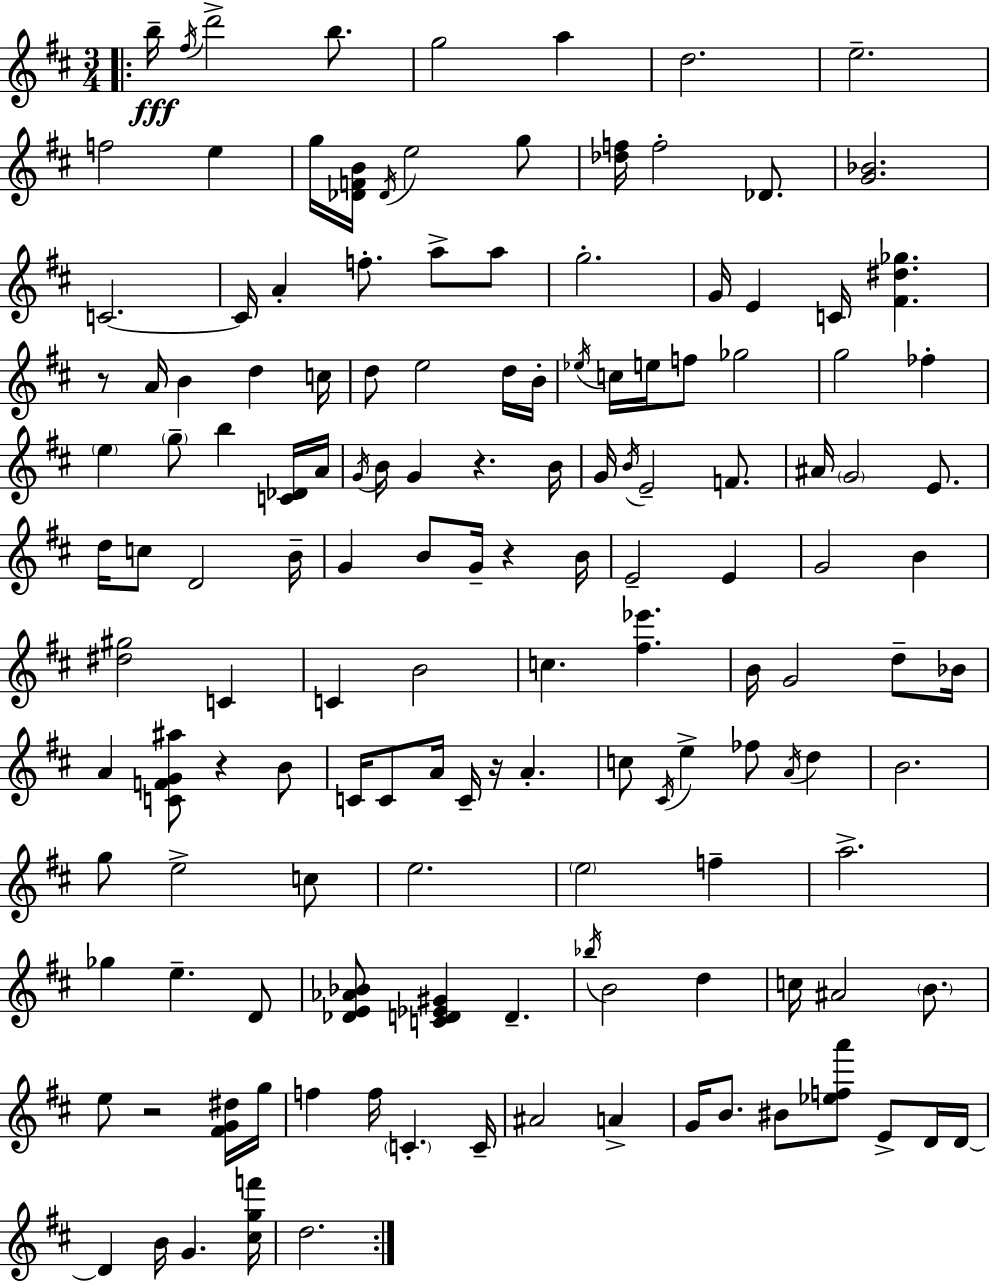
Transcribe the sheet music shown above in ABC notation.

X:1
T:
M:3/4
L:1/8
K:D
|: !fff!!tenuto!b/2 {/f/2} !accent!d'4 b3/2 | g4 a2 | d6 | !tenuto!e6 |
=f4 e2 | g/2 [_D=FB]/2 {/_D/2} e4 g | [_d=f]/2 .=f4 _D3/2 | [G_B]6 |
=C6- | =C/2 .A2 .=f3/2 !accent!a a | .g6 | G/2 E2 =C/2 [F^d_g]3 |
z A/2 B2 d2 =c/2 | d e4 d/2 .B/2 | {/_e/2} =c/2 =e/2 =f _g4 | g4 ._f2 |
e2 !tenuto!g b2 [=C_D]/2 A/2 | {/G/2} B/2 G2 z3 B/2 | G/2 {/B/2} !tenuto!E4 =F3/2 | ^A/2 G4 E3/2 |
d/2 =c D4 !tenuto!B/2 | G2 B !tenuto!G/2 z2 B/2 | !tenuto!E4 E2 | G4 B2 |
[^d^g]4 =C2 | =C2 B4 | =c3 [f_e']3 | B/2 G4 !tenuto!d _B/2 |
A2 [=C=FG^a] z2 B | =C/2 =C A/2 !tenuto!=C/2 z/2 .A3 | =c {/^C/2} !accent!e2 _f {/A/2} d2 | B6 |
g !accent!e4 =c | e6 | e4 !tenuto!=f2 | !accent!a6 |
_g2 !tenuto!e3 D | [_DE_A_B] [=C=D_E^G]2 !tenuto!=D3 | {/_b/2} =B4 d2 | =c/2 ^A4 B3/2 |
e z4 [FG^d]/2 g/2 | =f2 =f/2 .=C3 !tenuto!=C/2 | ^A4 !accent!=A2 | G/2 B3/2 ^B [_e=fa'] !accent!=E D/2 D/2- |
D2 B/2 G3 [cg=f']/2 | d6 :|